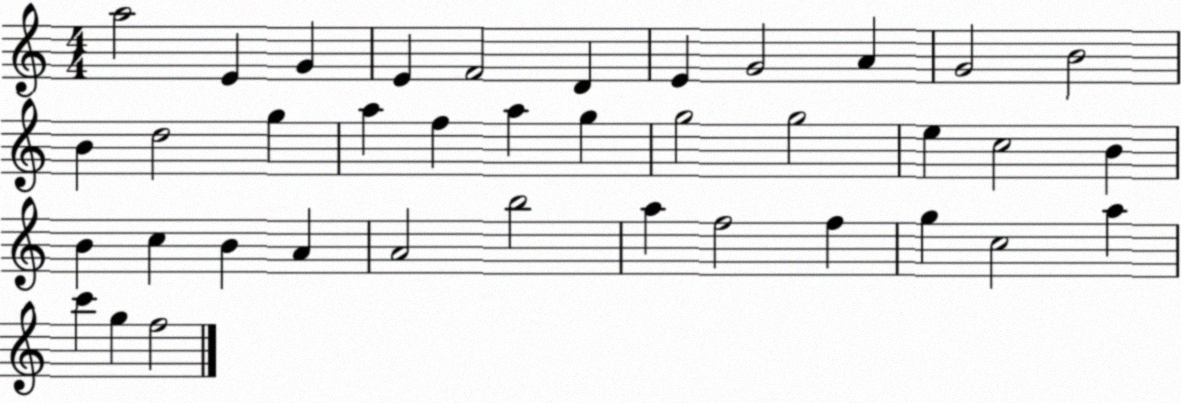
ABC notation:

X:1
T:
M:4/4
L:1/8
K:C
a4 E2 G2 | E2 F4 D2 | E2 G4 A2 | G4 B4 |
B2 d4 g2 | a2 f2 a2 g2 | g4 g4 | e2 c4 B2 |
B2 c2 B2 A2 | A4 b4 | a2 f4 f2 | g2 c4 a2 |
c'2 g2 f4 |]